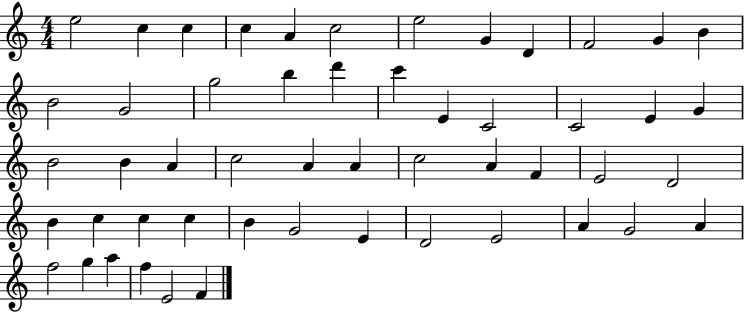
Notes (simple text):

E5/h C5/q C5/q C5/q A4/q C5/h E5/h G4/q D4/q F4/h G4/q B4/q B4/h G4/h G5/h B5/q D6/q C6/q E4/q C4/h C4/h E4/q G4/q B4/h B4/q A4/q C5/h A4/q A4/q C5/h A4/q F4/q E4/h D4/h B4/q C5/q C5/q C5/q B4/q G4/h E4/q D4/h E4/h A4/q G4/h A4/q F5/h G5/q A5/q F5/q E4/h F4/q